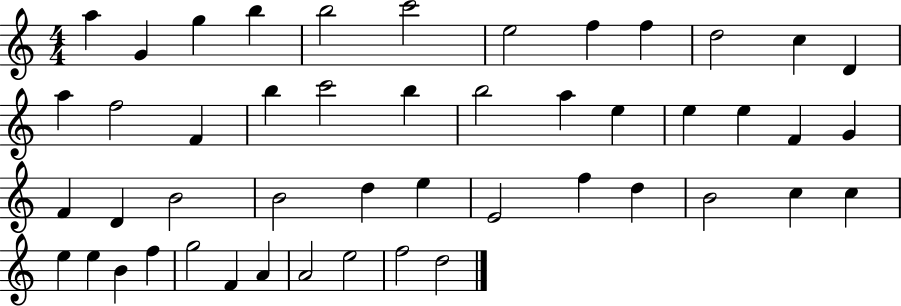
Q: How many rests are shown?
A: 0